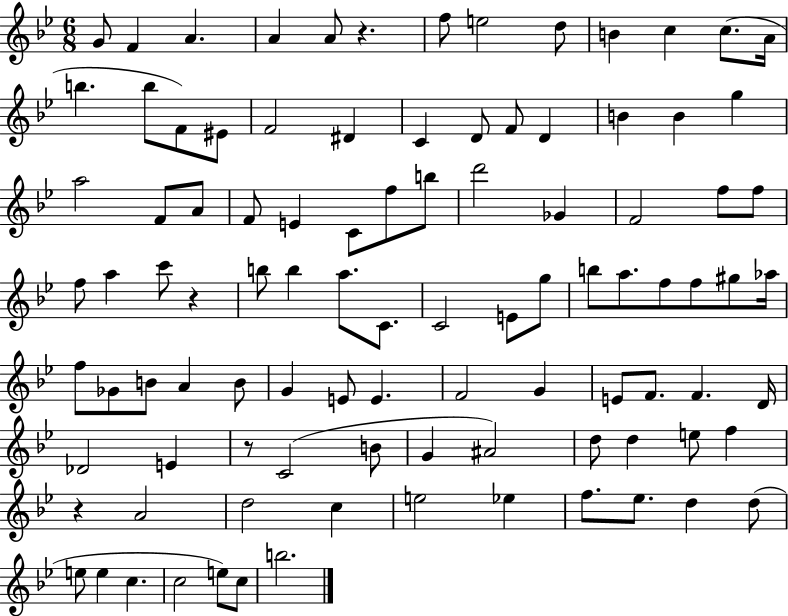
{
  \clef treble
  \numericTimeSignature
  \time 6/8
  \key bes \major
  g'8 f'4 a'4. | a'4 a'8 r4. | f''8 e''2 d''8 | b'4 c''4 c''8.( a'16 | \break b''4. b''8 f'8) eis'8 | f'2 dis'4 | c'4 d'8 f'8 d'4 | b'4 b'4 g''4 | \break a''2 f'8 a'8 | f'8 e'4 c'8 f''8 b''8 | d'''2 ges'4 | f'2 f''8 f''8 | \break f''8 a''4 c'''8 r4 | b''8 b''4 a''8. c'8. | c'2 e'8 g''8 | b''8 a''8. f''8 f''8 gis''8 aes''16 | \break f''8 ges'8 b'8 a'4 b'8 | g'4 e'8 e'4. | f'2 g'4 | e'8 f'8. f'4. d'16 | \break des'2 e'4 | r8 c'2( b'8 | g'4 ais'2) | d''8 d''4 e''8 f''4 | \break r4 a'2 | d''2 c''4 | e''2 ees''4 | f''8. ees''8. d''4 d''8( | \break e''8 e''4 c''4. | c''2 e''8) c''8 | b''2. | \bar "|."
}